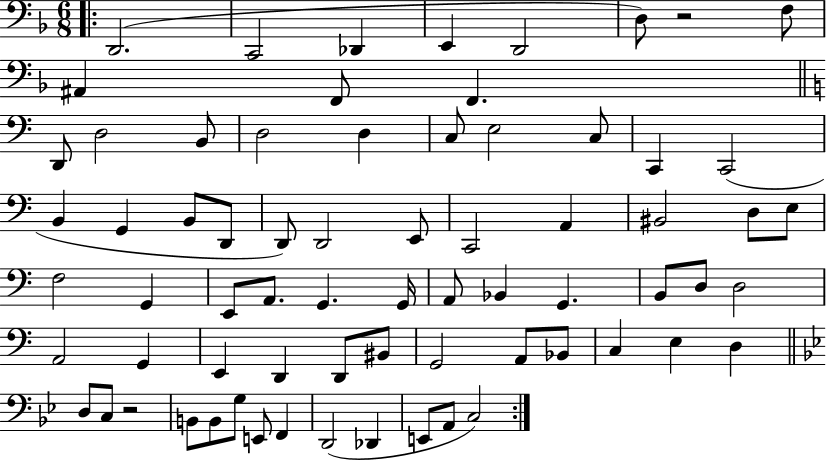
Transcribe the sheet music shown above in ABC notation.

X:1
T:
M:6/8
L:1/8
K:F clef=bass
|: (D,,6 | C,,4 _D,,2 | E,,2 D,,4 | D,) z4 F, |
^A,,2 F,, F,,3 ||
K:C clef=bass
D,, D,4 B,, | D,4 D,2 | C, E,4 C, | C,,2 (C,,4 |
B,,2 G,,2 B,, D,, | D,,) D,,4 E,, | C,,4 A,,2 | ^B,,4 D, E, |
F,4 G,,2 | E,, A,,3/2 G,,3 G,,/2 | A,, _B,,2 G,,3 | B,, D, D,4 |
A,,4 G,,2 | E,,2 D,,2 D,, ^B,, | G,,4 A,, _B,, | C,2 E,2 D,2 ||
K:Bb clef=bass
D, C, z4 | =B,, =B,, G, =E,, F,,2 | (D,,4 _D,,2 | =E,, A,, C,4) :|